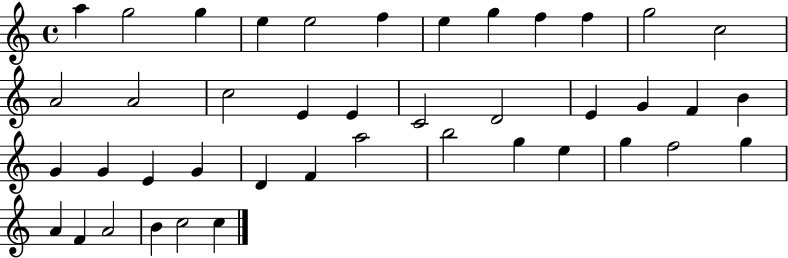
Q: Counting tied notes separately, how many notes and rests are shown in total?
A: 42